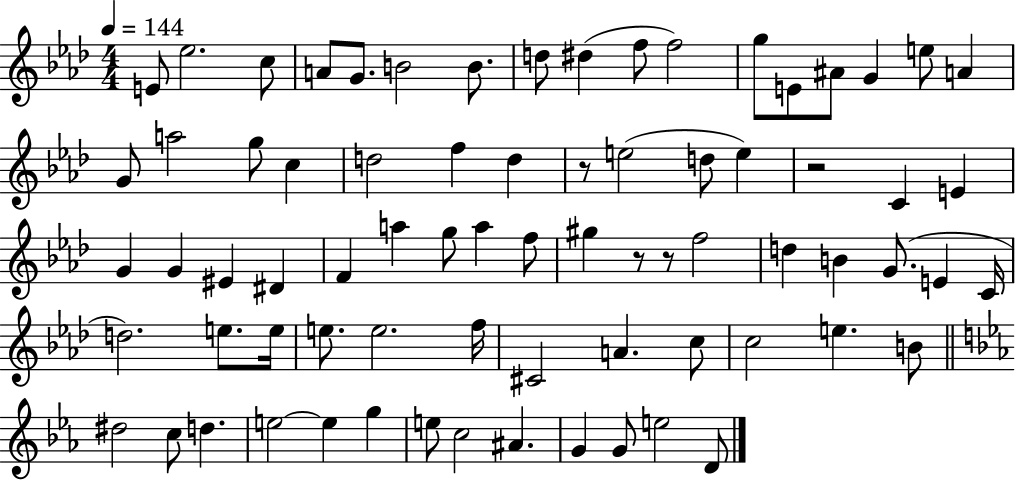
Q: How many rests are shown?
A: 4